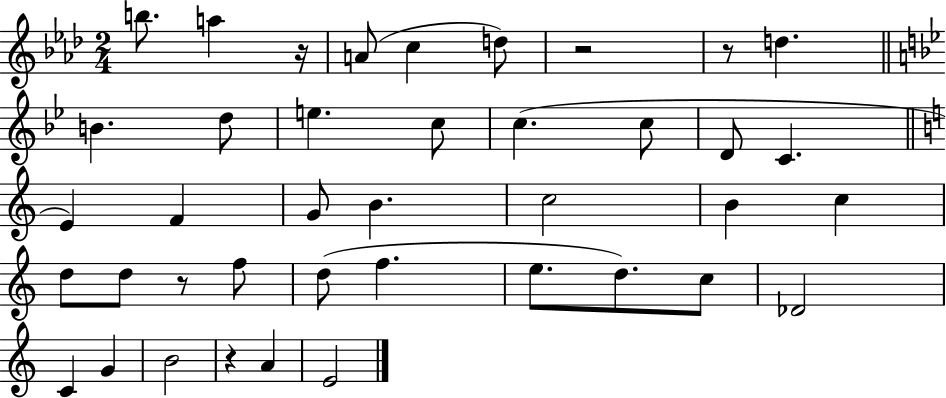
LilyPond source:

{
  \clef treble
  \numericTimeSignature
  \time 2/4
  \key aes \major
  b''8. a''4 r16 | a'8( c''4 d''8) | r2 | r8 d''4. | \break \bar "||" \break \key bes \major b'4. d''8 | e''4. c''8 | c''4.( c''8 | d'8 c'4. | \break \bar "||" \break \key c \major e'4) f'4 | g'8 b'4. | c''2 | b'4 c''4 | \break d''8 d''8 r8 f''8 | d''8( f''4. | e''8. d''8.) c''8 | des'2 | \break c'4 g'4 | b'2 | r4 a'4 | e'2 | \break \bar "|."
}